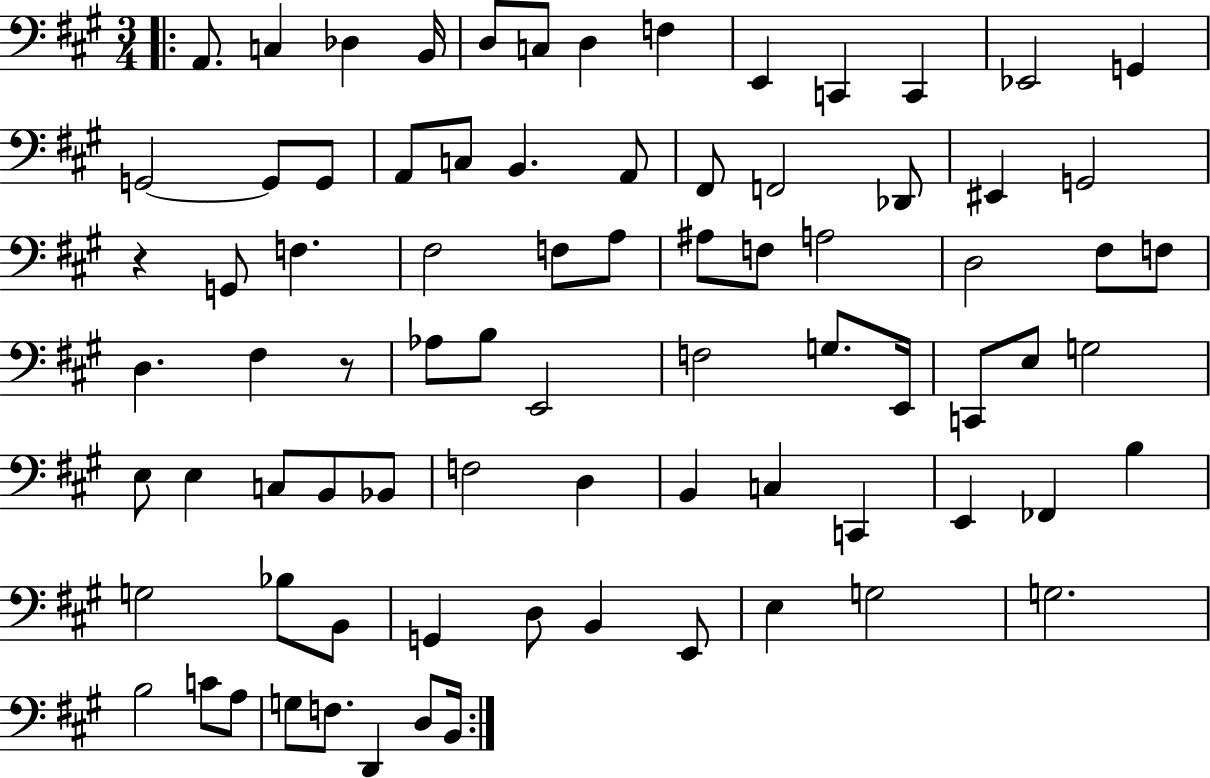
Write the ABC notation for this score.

X:1
T:
M:3/4
L:1/8
K:A clef=bass
|: A,,3/2 =C,2 _D,2 B,,/2 | D, =C, D,2 =F,2 | E,,2 =C,,2 =C,,2 | _E,,4 =G,,2 |
=G,,4- =G,, =G,, | A,, =C, B,,3 A,, | F,, =F,,4 _D,, | ^E,,2 =G,,4 |
z2 =G,, =F,3 | F,4 =F, A, | ^A, =F, =A,4 | D,4 F, =F, |
D,3 F,2 z | _A, B, E,,4 | =F,4 =G,3/2 E,,/2 | =C,, E, =G,4 |
E, E,2 =C, B,, _B,, | =F,4 D,2 | B,,2 =C,2 =C,,2 | E,,2 _F,,2 B,2 |
=G,4 _B, =B,, | =G,,2 D, B,,2 E,, | E,2 =G,4 | =G,6 |
B,4 =C A, | =G, =F,3/2 D,,2 D, B,,/2 :|